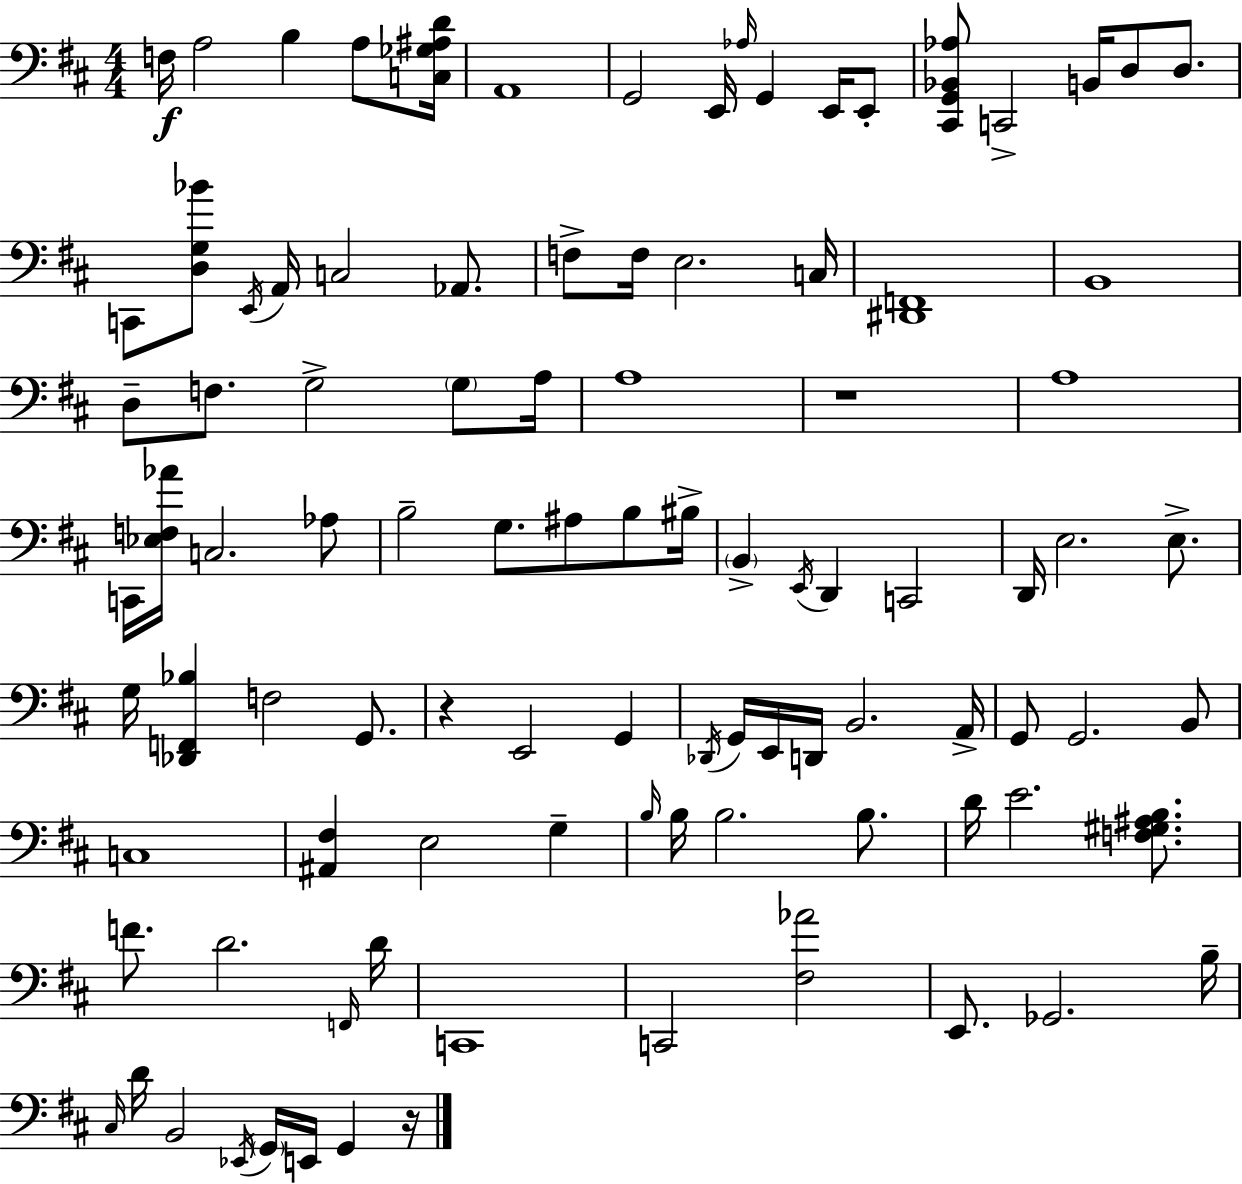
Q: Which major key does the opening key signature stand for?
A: D major